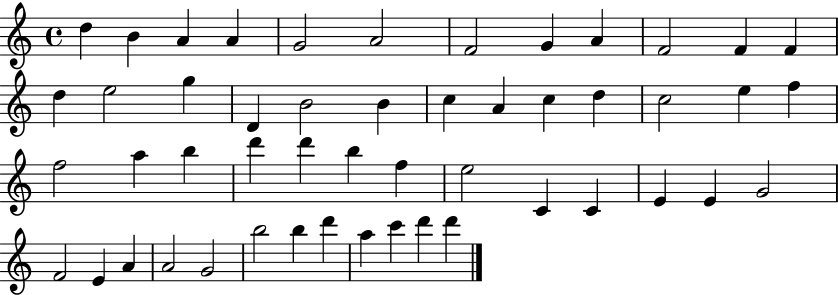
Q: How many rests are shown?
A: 0